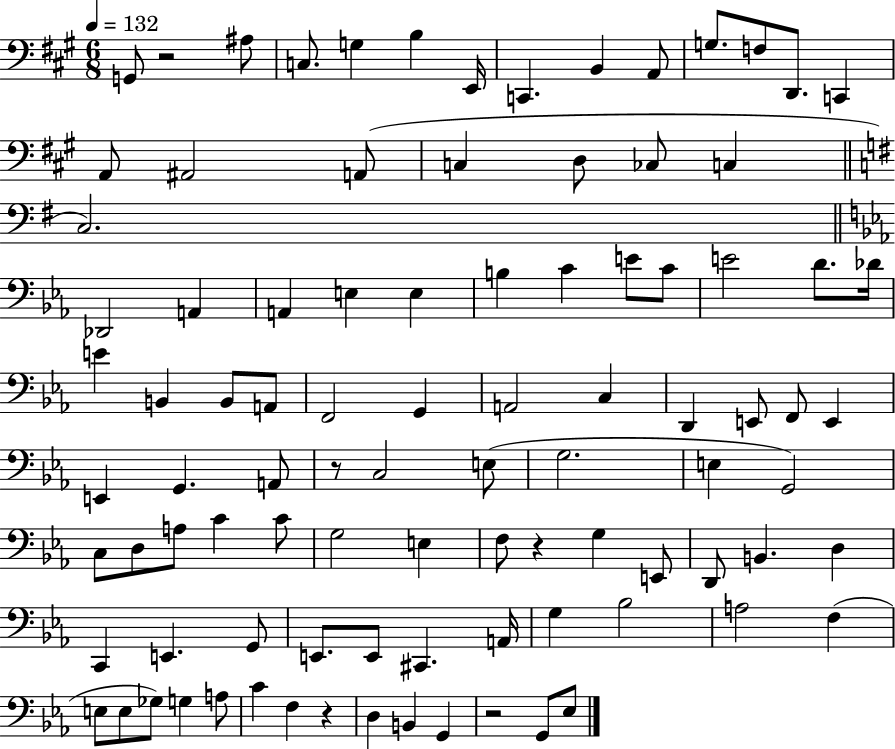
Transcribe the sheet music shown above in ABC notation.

X:1
T:
M:6/8
L:1/8
Q:1/4=132
K:A clef=bass
=G,, z4 ^A, | =C,3/2 =G,2 B,2 E,,/2 | =C,,3 B,,2 A,, | =G,3/2 =F, D,,3/2 =C,,2 |
A,, ^A,,4 (=A,, | =C,2 D, _C, =C,2 ||
K:G clef=bass
C,6) ||
K:Eb clef=bass
_D,,4 =A,,2 | =A,,2 =E,2 =E,2 | =B,2 C2 =E C | =E4 D3/2 _D/2 |
=E2 =B,,2 =B,, =A,, | F,,4 G,,2 | =A,,4 C,2 | D,,2 =E,, F,, =E,,2 |
=E,,2 G,,3 =A,, | z C,4 (=E, | G,6 | =E,2 G,,4) |
C, D, =A, C2 C | G,4 =E,2 | F, z2 G,2 =E,, | D,, =B,,3 D,2 |
C,,2 =E,,3 G,, | =E,,3/2 =E,, ^C,,3 =A,,/2 | G,2 B,4 | =A,4 (F,2 |
=E, =E, _G,) =G,2 =A, | C2 F,2 z2 | D,2 =B,,2 G,,2 | z4 G,, E, |]